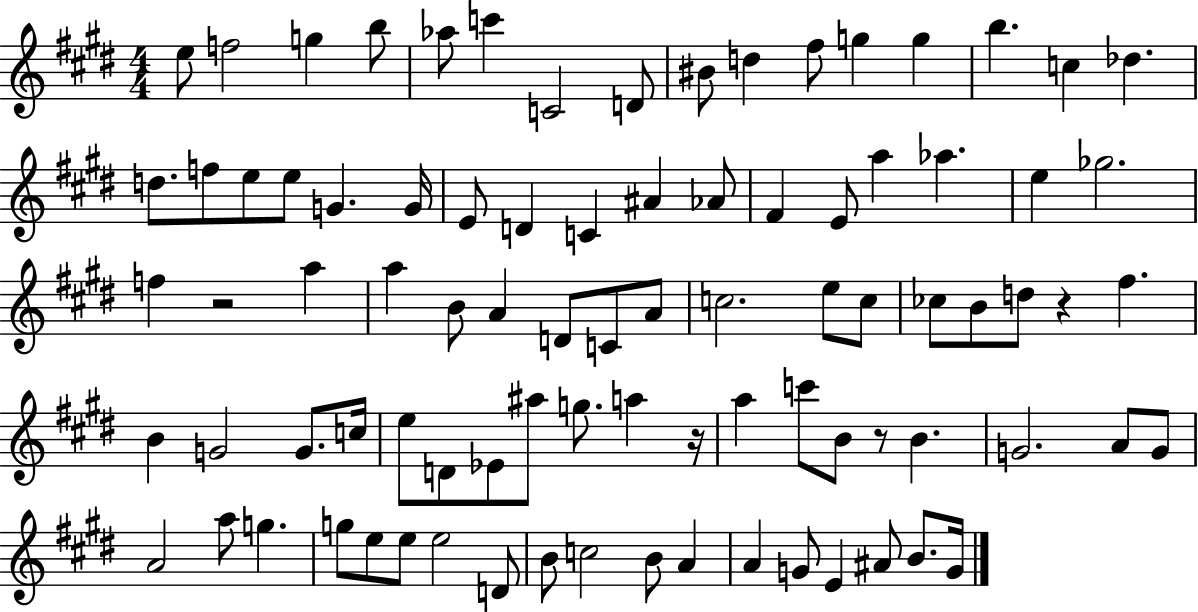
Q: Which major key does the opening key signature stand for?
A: E major